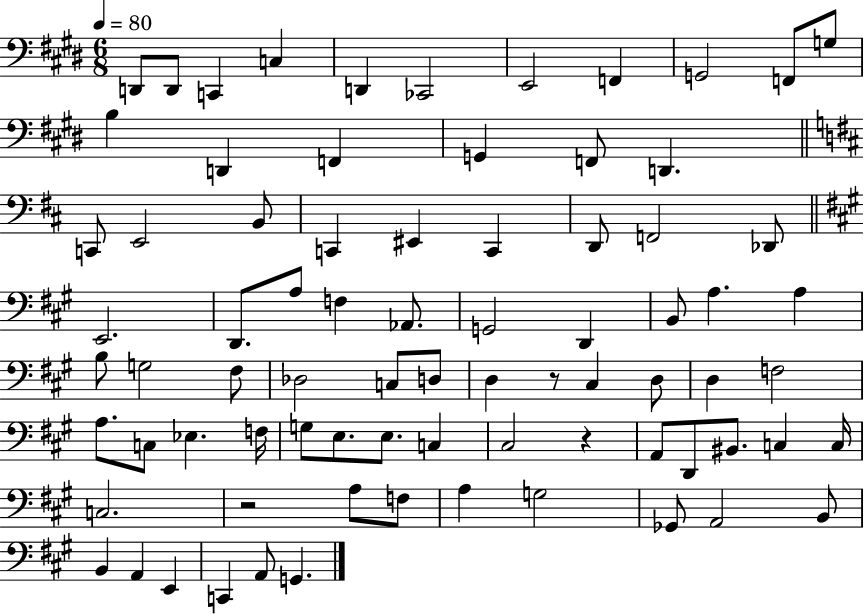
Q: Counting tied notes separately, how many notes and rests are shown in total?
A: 78